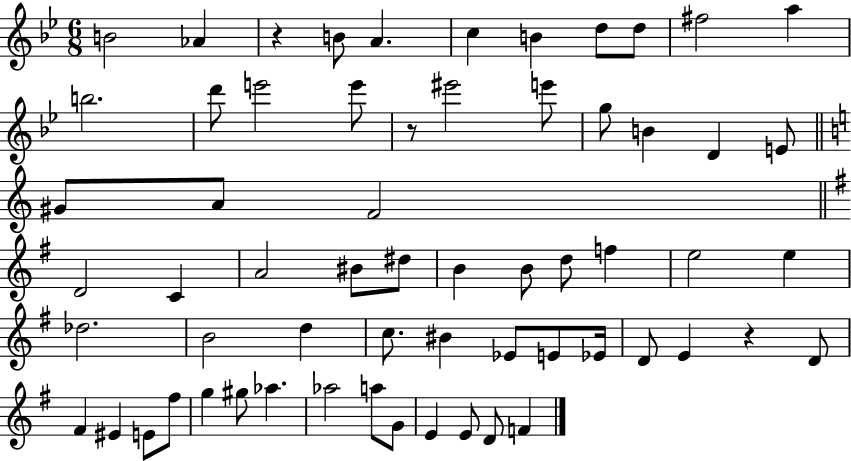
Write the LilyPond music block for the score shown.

{
  \clef treble
  \numericTimeSignature
  \time 6/8
  \key bes \major
  b'2 aes'4 | r4 b'8 a'4. | c''4 b'4 d''8 d''8 | fis''2 a''4 | \break b''2. | d'''8 e'''2 e'''8 | r8 eis'''2 e'''8 | g''8 b'4 d'4 e'8 | \break \bar "||" \break \key c \major gis'8 a'8 f'2 | \bar "||" \break \key g \major d'2 c'4 | a'2 bis'8 dis''8 | b'4 b'8 d''8 f''4 | e''2 e''4 | \break des''2. | b'2 d''4 | c''8. bis'4 ees'8 e'8 ees'16 | d'8 e'4 r4 d'8 | \break fis'4 eis'4 e'8 fis''8 | g''4 gis''8 aes''4. | aes''2 a''8 g'8 | e'4 e'8 d'8 f'4 | \break \bar "|."
}